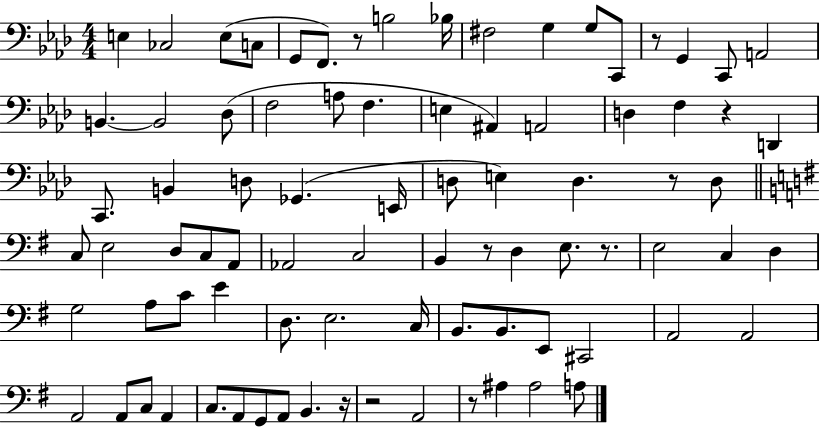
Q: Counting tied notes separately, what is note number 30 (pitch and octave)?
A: D3